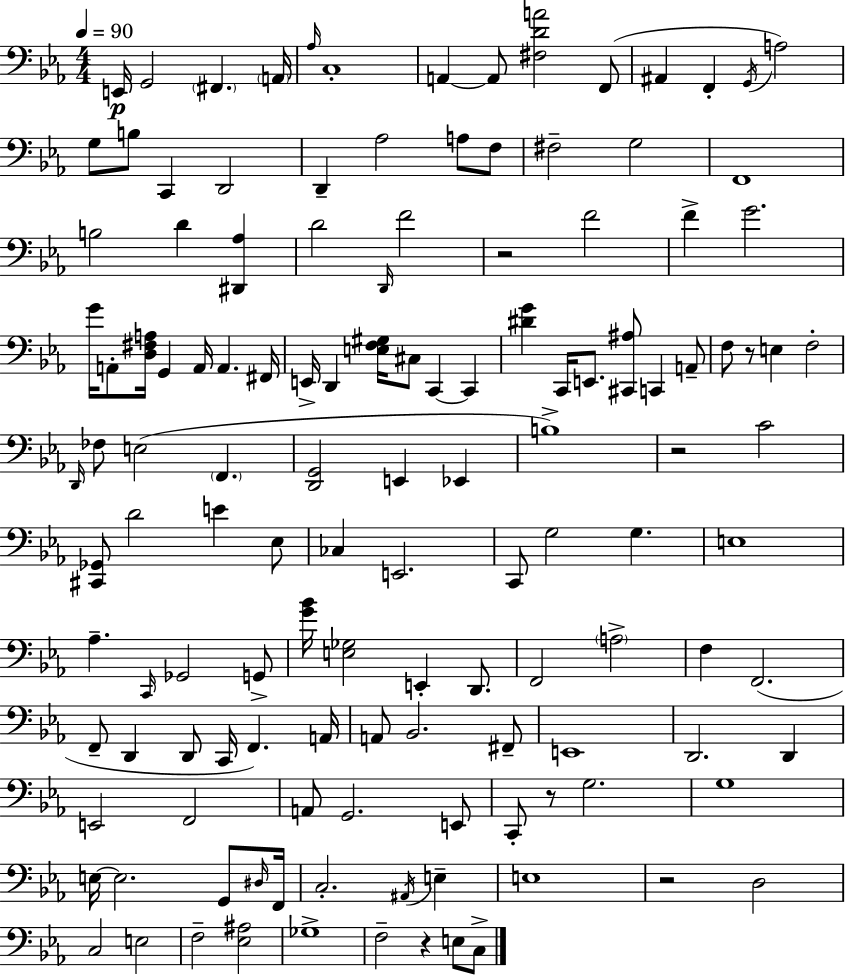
E2/s G2/h F#2/q. A2/s {Ab3/s} C3/w A2/q A2/e [F#3,D4,A4]/h F2/e A#2/q F2/q {G2/s} A3/h G3/e B3/e C2/q D2/h D2/q Ab3/h A3/e F3/e F#3/h G3/h F2/w B3/h D4/q [D#2,Ab3]/q D4/h {D2/s} F4/h R/h F4/h F4/q G4/h. G4/s A2/e [D3,F#3,A3]/s G2/q A2/s A2/q. F#2/s E2/s D2/q [E3,F3,G#3]/s C#3/e C2/q C2/q [D#4,G4]/q C2/s E2/e. [C#2,A#3]/e C2/q A2/e F3/e R/e E3/q F3/h {D2/s} Fb3/e E3/h F2/q. [D2,G2]/h E2/q Eb2/q B3/w R/h C4/h [C#2,Gb2]/e D4/h E4/q Eb3/e Cb3/q E2/h. C2/e G3/h G3/q. E3/w Ab3/q. {C2/s} Gb2/h G2/e [G4,Bb4]/s [E3,Gb3]/h E2/q D2/e. F2/h A3/h F3/q F2/h. F2/e D2/q D2/e C2/s F2/q. A2/s A2/e Bb2/h. F#2/e E2/w D2/h. D2/q E2/h F2/h A2/e G2/h. E2/e C2/e R/e G3/h. G3/w E3/s E3/h. G2/e {D#3/s} F2/s C3/h. {A#2/s} E3/q E3/w R/h D3/h C3/h E3/h F3/h [Eb3,A#3]/h Gb3/w F3/h R/q E3/e C3/e